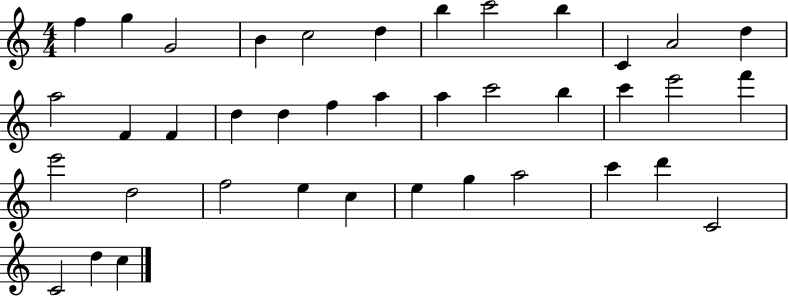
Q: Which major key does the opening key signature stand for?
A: C major